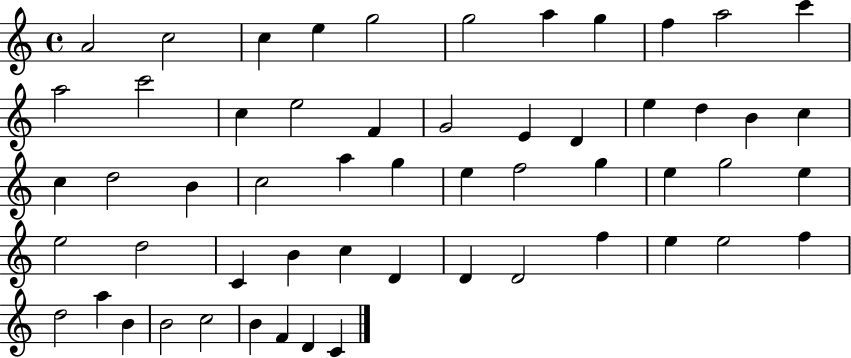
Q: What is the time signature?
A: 4/4